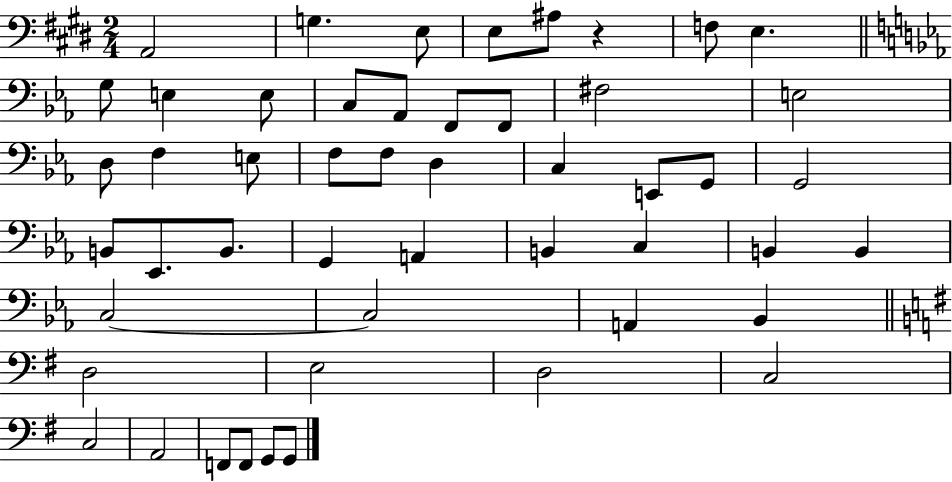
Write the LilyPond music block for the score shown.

{
  \clef bass
  \numericTimeSignature
  \time 2/4
  \key e \major
  a,2 | g4. e8 | e8 ais8 r4 | f8 e4. | \break \bar "||" \break \key ees \major g8 e4 e8 | c8 aes,8 f,8 f,8 | fis2 | e2 | \break d8 f4 e8 | f8 f8 d4 | c4 e,8 g,8 | g,2 | \break b,8 ees,8. b,8. | g,4 a,4 | b,4 c4 | b,4 b,4 | \break c2~ | c2 | a,4 bes,4 | \bar "||" \break \key g \major d2 | e2 | d2 | c2 | \break c2 | a,2 | f,8 f,8 g,8 g,8 | \bar "|."
}